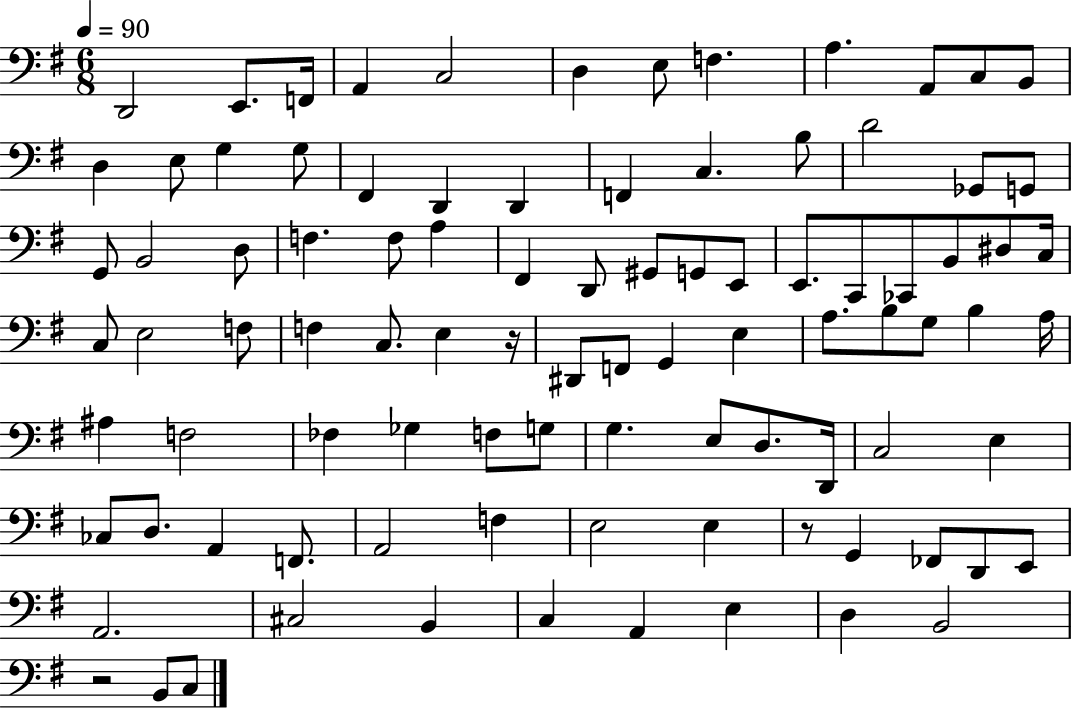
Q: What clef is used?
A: bass